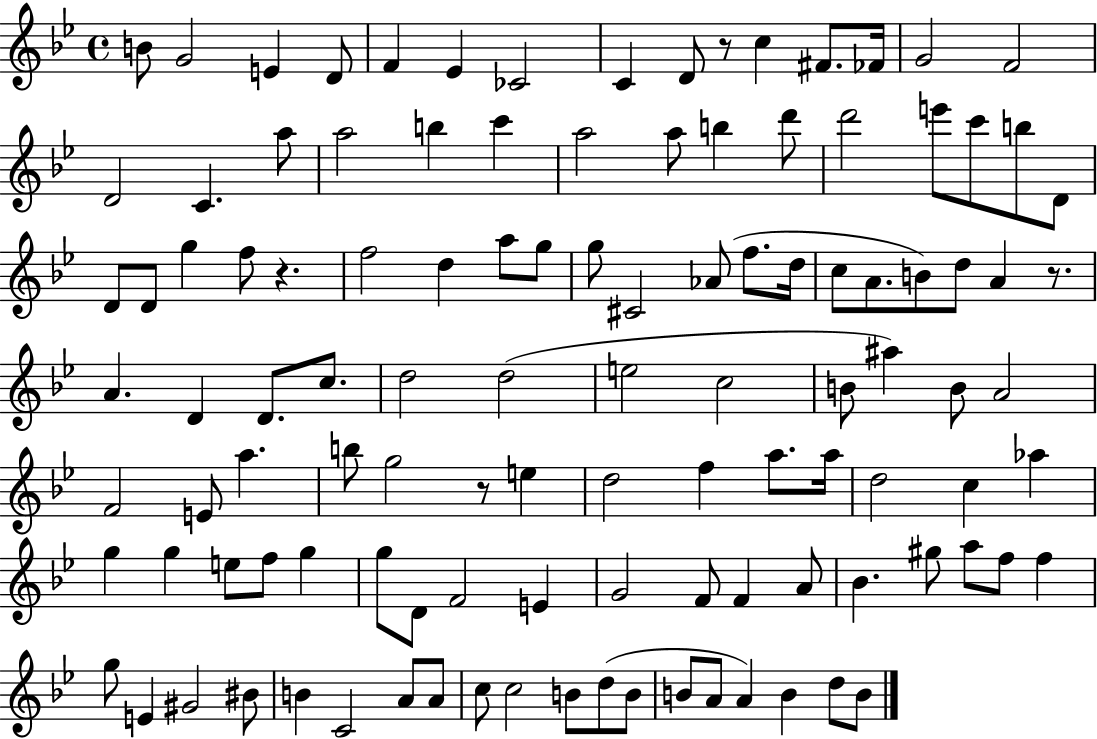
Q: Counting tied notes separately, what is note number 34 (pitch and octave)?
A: F5